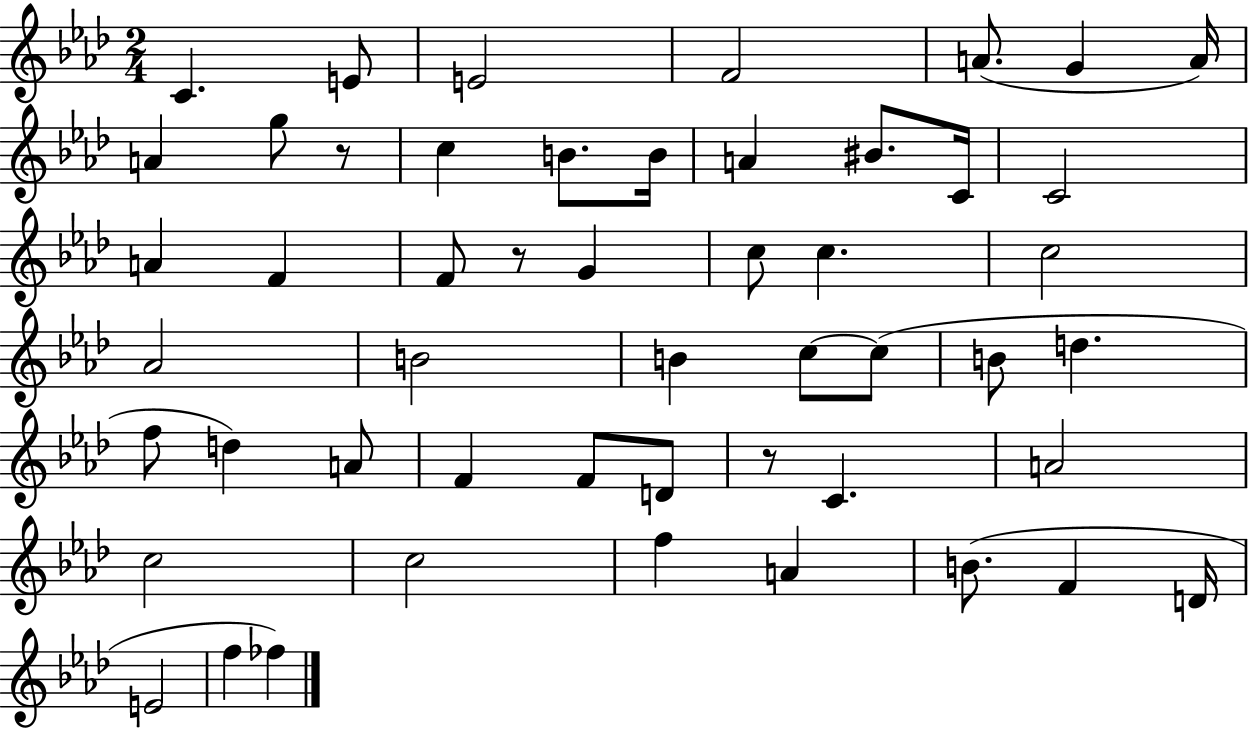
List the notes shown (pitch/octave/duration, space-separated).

C4/q. E4/e E4/h F4/h A4/e. G4/q A4/s A4/q G5/e R/e C5/q B4/e. B4/s A4/q B#4/e. C4/s C4/h A4/q F4/q F4/e R/e G4/q C5/e C5/q. C5/h Ab4/h B4/h B4/q C5/e C5/e B4/e D5/q. F5/e D5/q A4/e F4/q F4/e D4/e R/e C4/q. A4/h C5/h C5/h F5/q A4/q B4/e. F4/q D4/s E4/h F5/q Fb5/q